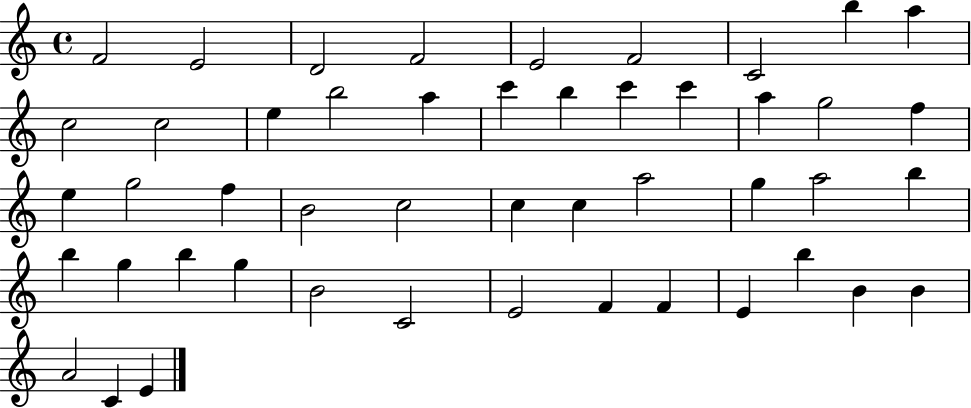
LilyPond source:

{
  \clef treble
  \time 4/4
  \defaultTimeSignature
  \key c \major
  f'2 e'2 | d'2 f'2 | e'2 f'2 | c'2 b''4 a''4 | \break c''2 c''2 | e''4 b''2 a''4 | c'''4 b''4 c'''4 c'''4 | a''4 g''2 f''4 | \break e''4 g''2 f''4 | b'2 c''2 | c''4 c''4 a''2 | g''4 a''2 b''4 | \break b''4 g''4 b''4 g''4 | b'2 c'2 | e'2 f'4 f'4 | e'4 b''4 b'4 b'4 | \break a'2 c'4 e'4 | \bar "|."
}